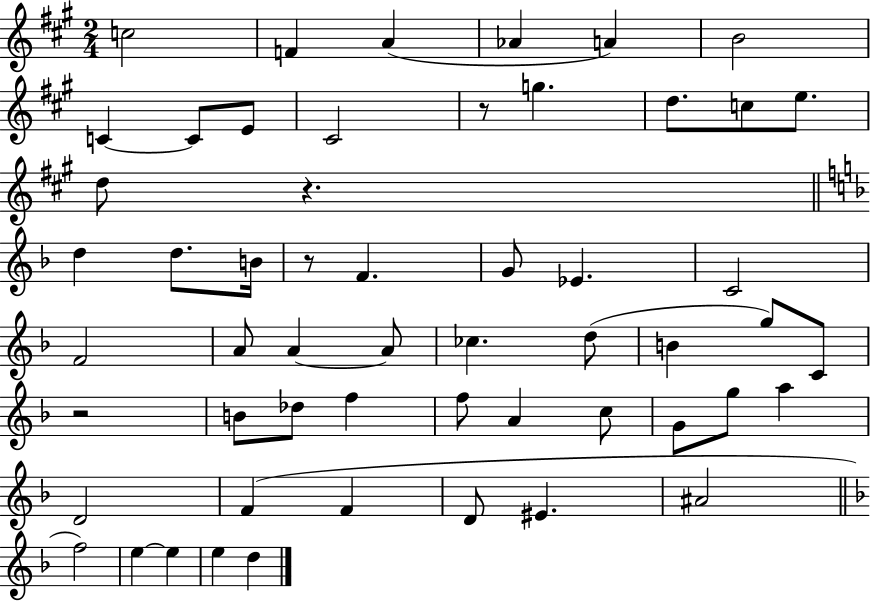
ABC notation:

X:1
T:
M:2/4
L:1/8
K:A
=c4 | =F2 (A2 | _A2 =A2) | B4 |
=C2- =C E | C4 | z =g3 | d3/2 =c e3/2 |
d z3 ||
K:Dm
d2 d3/2 =B/2 | z F3 | G _E3 | C4 |
F4 | A A2- A | _c3 (d | =B2 g) C |
z4 | =B _d f2 | f A2 c | G g a2 |
D4 | (F2 F2 | D ^E3 | ^A4 ||
K:F
f4) | e2- e2 | e2 d2 |]